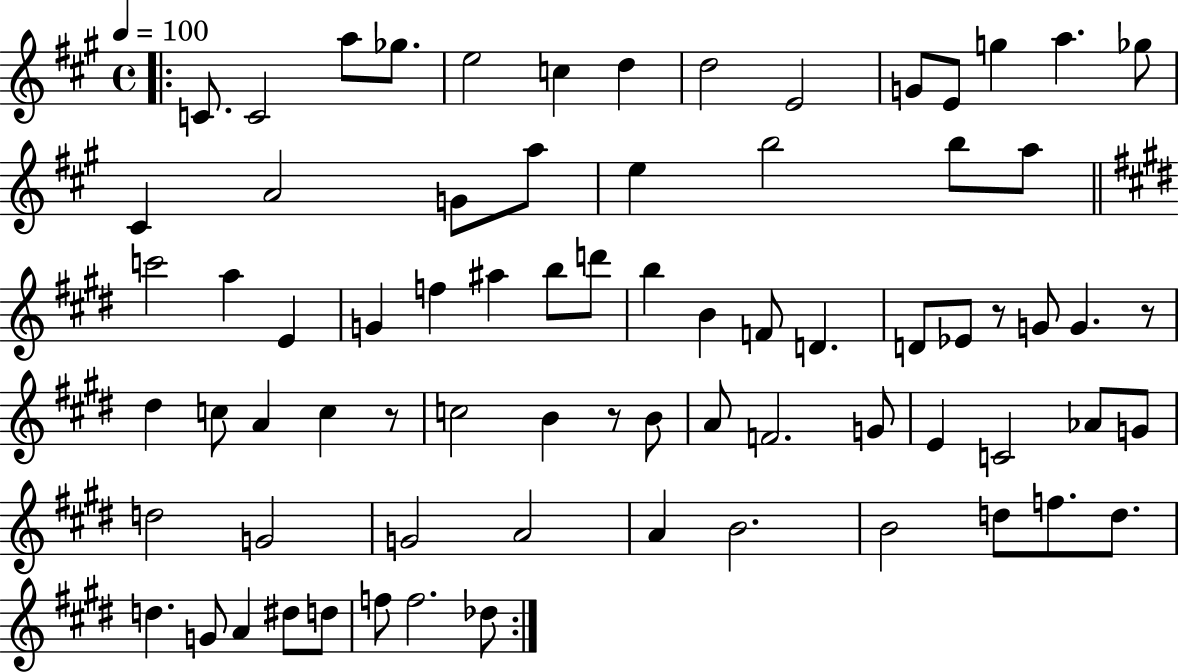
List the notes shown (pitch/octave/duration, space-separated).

C4/e. C4/h A5/e Gb5/e. E5/h C5/q D5/q D5/h E4/h G4/e E4/e G5/q A5/q. Gb5/e C#4/q A4/h G4/e A5/e E5/q B5/h B5/e A5/e C6/h A5/q E4/q G4/q F5/q A#5/q B5/e D6/e B5/q B4/q F4/e D4/q. D4/e Eb4/e R/e G4/e G4/q. R/e D#5/q C5/e A4/q C5/q R/e C5/h B4/q R/e B4/e A4/e F4/h. G4/e E4/q C4/h Ab4/e G4/e D5/h G4/h G4/h A4/h A4/q B4/h. B4/h D5/e F5/e. D5/e. D5/q. G4/e A4/q D#5/e D5/e F5/e F5/h. Db5/e